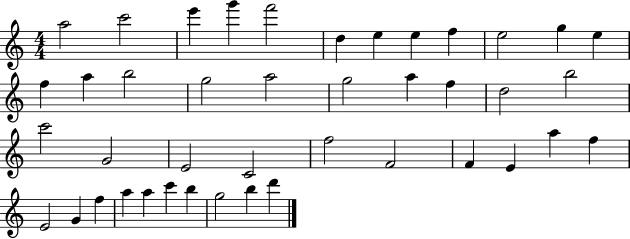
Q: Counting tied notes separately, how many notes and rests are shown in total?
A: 42